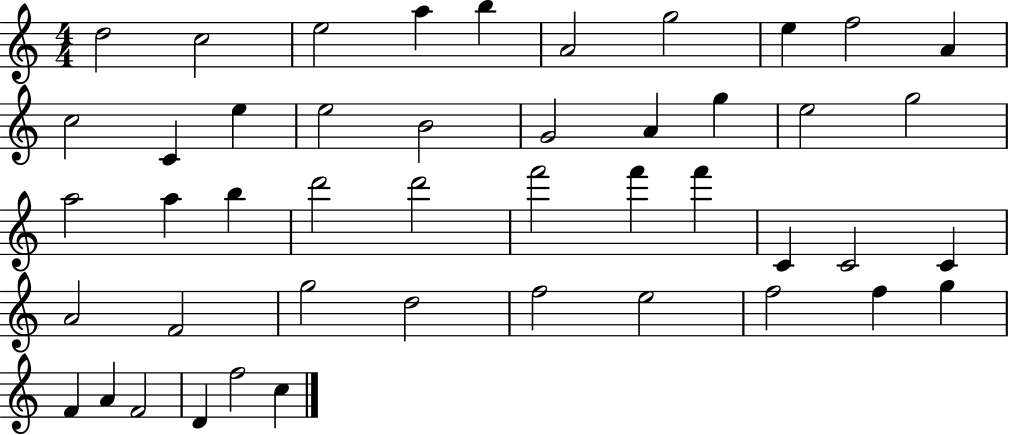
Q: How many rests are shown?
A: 0